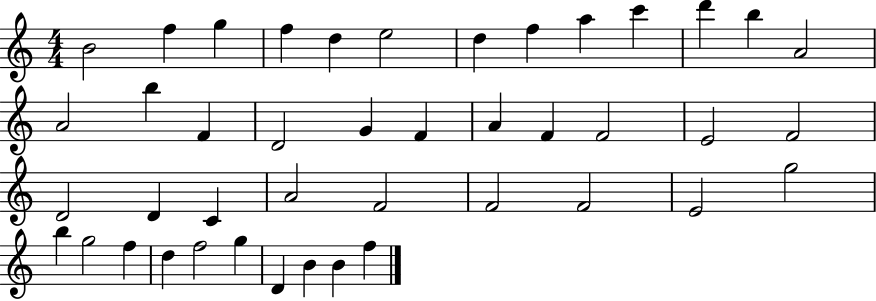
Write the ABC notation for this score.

X:1
T:
M:4/4
L:1/8
K:C
B4 f2 g2 | f2 d2 e4 | d2 f2 a2 c'2 | d'2 b2 A4 |
A4 b2 F2 | D4 G2 F2 | A2 F2 F4 | E4 F4 |
D4 D2 C2 | A4 F4 | F4 F4 | E4 g4 |
b2 g4 f2 | d2 f4 g2 | D2 B2 B2 f2 |]